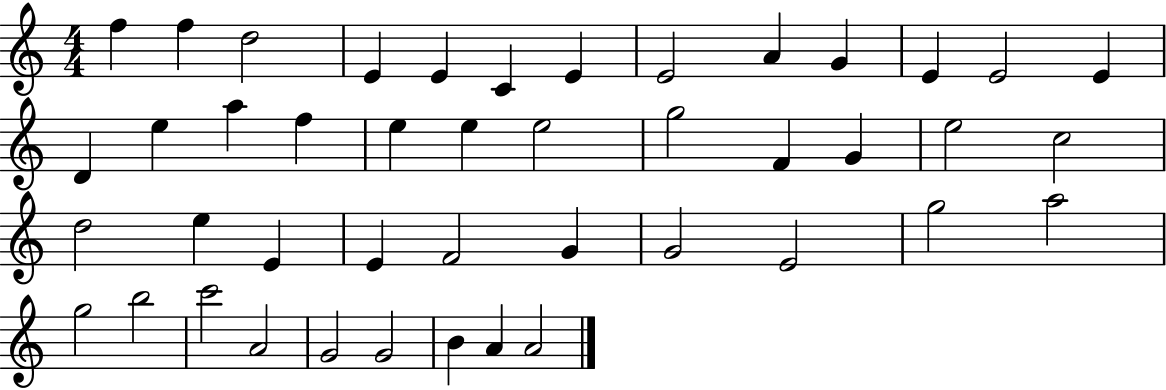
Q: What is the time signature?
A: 4/4